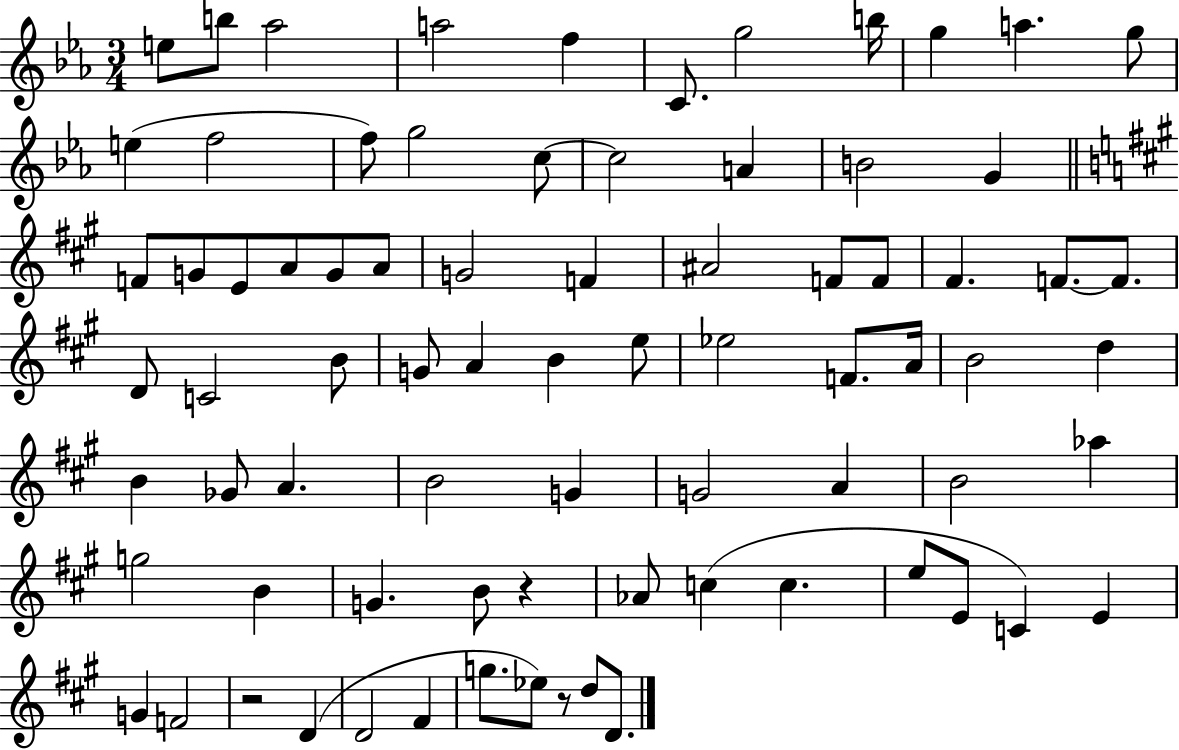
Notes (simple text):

E5/e B5/e Ab5/h A5/h F5/q C4/e. G5/h B5/s G5/q A5/q. G5/e E5/q F5/h F5/e G5/h C5/e C5/h A4/q B4/h G4/q F4/e G4/e E4/e A4/e G4/e A4/e G4/h F4/q A#4/h F4/e F4/e F#4/q. F4/e. F4/e. D4/e C4/h B4/e G4/e A4/q B4/q E5/e Eb5/h F4/e. A4/s B4/h D5/q B4/q Gb4/e A4/q. B4/h G4/q G4/h A4/q B4/h Ab5/q G5/h B4/q G4/q. B4/e R/q Ab4/e C5/q C5/q. E5/e E4/e C4/q E4/q G4/q F4/h R/h D4/q D4/h F#4/q G5/e. Eb5/e R/e D5/e D4/e.